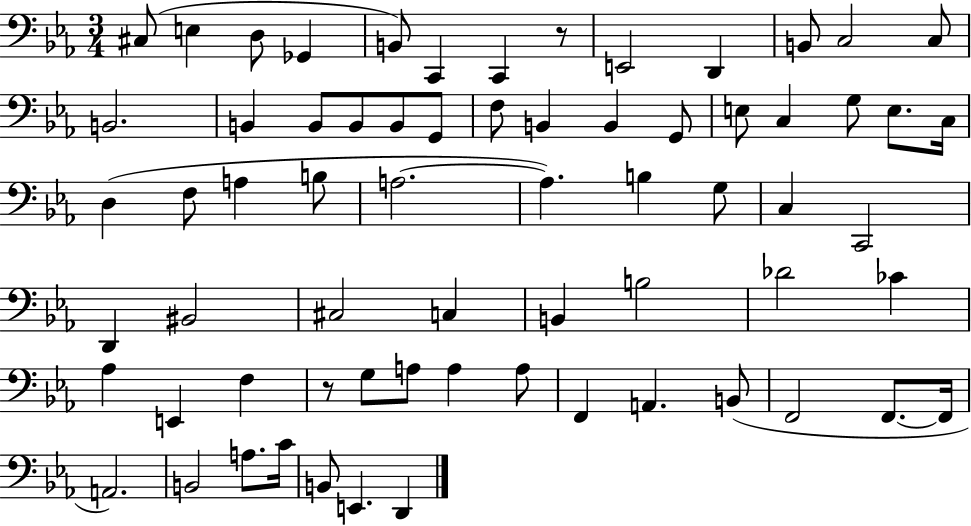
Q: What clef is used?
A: bass